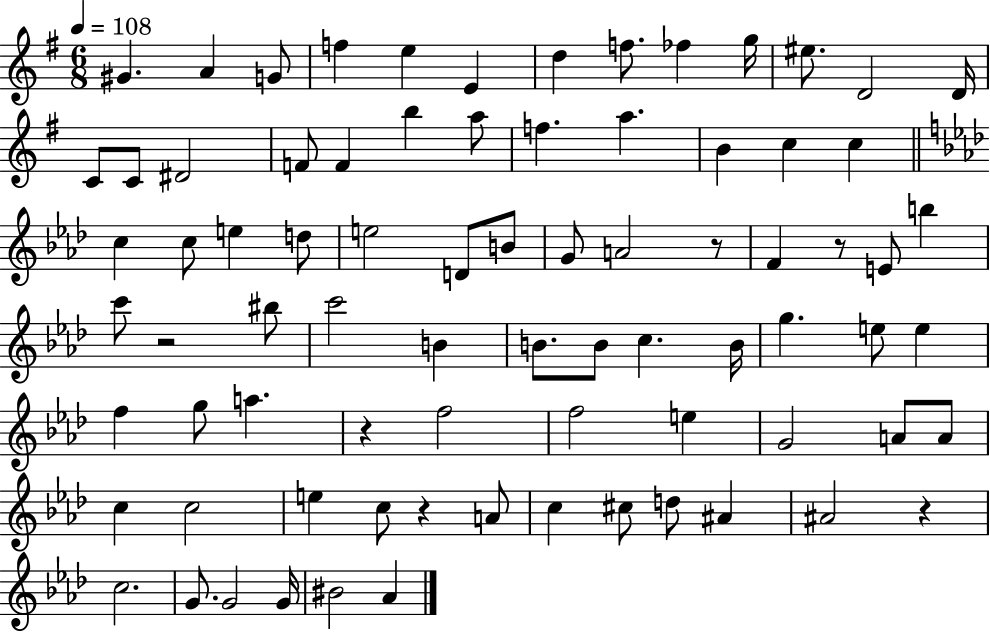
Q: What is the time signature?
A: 6/8